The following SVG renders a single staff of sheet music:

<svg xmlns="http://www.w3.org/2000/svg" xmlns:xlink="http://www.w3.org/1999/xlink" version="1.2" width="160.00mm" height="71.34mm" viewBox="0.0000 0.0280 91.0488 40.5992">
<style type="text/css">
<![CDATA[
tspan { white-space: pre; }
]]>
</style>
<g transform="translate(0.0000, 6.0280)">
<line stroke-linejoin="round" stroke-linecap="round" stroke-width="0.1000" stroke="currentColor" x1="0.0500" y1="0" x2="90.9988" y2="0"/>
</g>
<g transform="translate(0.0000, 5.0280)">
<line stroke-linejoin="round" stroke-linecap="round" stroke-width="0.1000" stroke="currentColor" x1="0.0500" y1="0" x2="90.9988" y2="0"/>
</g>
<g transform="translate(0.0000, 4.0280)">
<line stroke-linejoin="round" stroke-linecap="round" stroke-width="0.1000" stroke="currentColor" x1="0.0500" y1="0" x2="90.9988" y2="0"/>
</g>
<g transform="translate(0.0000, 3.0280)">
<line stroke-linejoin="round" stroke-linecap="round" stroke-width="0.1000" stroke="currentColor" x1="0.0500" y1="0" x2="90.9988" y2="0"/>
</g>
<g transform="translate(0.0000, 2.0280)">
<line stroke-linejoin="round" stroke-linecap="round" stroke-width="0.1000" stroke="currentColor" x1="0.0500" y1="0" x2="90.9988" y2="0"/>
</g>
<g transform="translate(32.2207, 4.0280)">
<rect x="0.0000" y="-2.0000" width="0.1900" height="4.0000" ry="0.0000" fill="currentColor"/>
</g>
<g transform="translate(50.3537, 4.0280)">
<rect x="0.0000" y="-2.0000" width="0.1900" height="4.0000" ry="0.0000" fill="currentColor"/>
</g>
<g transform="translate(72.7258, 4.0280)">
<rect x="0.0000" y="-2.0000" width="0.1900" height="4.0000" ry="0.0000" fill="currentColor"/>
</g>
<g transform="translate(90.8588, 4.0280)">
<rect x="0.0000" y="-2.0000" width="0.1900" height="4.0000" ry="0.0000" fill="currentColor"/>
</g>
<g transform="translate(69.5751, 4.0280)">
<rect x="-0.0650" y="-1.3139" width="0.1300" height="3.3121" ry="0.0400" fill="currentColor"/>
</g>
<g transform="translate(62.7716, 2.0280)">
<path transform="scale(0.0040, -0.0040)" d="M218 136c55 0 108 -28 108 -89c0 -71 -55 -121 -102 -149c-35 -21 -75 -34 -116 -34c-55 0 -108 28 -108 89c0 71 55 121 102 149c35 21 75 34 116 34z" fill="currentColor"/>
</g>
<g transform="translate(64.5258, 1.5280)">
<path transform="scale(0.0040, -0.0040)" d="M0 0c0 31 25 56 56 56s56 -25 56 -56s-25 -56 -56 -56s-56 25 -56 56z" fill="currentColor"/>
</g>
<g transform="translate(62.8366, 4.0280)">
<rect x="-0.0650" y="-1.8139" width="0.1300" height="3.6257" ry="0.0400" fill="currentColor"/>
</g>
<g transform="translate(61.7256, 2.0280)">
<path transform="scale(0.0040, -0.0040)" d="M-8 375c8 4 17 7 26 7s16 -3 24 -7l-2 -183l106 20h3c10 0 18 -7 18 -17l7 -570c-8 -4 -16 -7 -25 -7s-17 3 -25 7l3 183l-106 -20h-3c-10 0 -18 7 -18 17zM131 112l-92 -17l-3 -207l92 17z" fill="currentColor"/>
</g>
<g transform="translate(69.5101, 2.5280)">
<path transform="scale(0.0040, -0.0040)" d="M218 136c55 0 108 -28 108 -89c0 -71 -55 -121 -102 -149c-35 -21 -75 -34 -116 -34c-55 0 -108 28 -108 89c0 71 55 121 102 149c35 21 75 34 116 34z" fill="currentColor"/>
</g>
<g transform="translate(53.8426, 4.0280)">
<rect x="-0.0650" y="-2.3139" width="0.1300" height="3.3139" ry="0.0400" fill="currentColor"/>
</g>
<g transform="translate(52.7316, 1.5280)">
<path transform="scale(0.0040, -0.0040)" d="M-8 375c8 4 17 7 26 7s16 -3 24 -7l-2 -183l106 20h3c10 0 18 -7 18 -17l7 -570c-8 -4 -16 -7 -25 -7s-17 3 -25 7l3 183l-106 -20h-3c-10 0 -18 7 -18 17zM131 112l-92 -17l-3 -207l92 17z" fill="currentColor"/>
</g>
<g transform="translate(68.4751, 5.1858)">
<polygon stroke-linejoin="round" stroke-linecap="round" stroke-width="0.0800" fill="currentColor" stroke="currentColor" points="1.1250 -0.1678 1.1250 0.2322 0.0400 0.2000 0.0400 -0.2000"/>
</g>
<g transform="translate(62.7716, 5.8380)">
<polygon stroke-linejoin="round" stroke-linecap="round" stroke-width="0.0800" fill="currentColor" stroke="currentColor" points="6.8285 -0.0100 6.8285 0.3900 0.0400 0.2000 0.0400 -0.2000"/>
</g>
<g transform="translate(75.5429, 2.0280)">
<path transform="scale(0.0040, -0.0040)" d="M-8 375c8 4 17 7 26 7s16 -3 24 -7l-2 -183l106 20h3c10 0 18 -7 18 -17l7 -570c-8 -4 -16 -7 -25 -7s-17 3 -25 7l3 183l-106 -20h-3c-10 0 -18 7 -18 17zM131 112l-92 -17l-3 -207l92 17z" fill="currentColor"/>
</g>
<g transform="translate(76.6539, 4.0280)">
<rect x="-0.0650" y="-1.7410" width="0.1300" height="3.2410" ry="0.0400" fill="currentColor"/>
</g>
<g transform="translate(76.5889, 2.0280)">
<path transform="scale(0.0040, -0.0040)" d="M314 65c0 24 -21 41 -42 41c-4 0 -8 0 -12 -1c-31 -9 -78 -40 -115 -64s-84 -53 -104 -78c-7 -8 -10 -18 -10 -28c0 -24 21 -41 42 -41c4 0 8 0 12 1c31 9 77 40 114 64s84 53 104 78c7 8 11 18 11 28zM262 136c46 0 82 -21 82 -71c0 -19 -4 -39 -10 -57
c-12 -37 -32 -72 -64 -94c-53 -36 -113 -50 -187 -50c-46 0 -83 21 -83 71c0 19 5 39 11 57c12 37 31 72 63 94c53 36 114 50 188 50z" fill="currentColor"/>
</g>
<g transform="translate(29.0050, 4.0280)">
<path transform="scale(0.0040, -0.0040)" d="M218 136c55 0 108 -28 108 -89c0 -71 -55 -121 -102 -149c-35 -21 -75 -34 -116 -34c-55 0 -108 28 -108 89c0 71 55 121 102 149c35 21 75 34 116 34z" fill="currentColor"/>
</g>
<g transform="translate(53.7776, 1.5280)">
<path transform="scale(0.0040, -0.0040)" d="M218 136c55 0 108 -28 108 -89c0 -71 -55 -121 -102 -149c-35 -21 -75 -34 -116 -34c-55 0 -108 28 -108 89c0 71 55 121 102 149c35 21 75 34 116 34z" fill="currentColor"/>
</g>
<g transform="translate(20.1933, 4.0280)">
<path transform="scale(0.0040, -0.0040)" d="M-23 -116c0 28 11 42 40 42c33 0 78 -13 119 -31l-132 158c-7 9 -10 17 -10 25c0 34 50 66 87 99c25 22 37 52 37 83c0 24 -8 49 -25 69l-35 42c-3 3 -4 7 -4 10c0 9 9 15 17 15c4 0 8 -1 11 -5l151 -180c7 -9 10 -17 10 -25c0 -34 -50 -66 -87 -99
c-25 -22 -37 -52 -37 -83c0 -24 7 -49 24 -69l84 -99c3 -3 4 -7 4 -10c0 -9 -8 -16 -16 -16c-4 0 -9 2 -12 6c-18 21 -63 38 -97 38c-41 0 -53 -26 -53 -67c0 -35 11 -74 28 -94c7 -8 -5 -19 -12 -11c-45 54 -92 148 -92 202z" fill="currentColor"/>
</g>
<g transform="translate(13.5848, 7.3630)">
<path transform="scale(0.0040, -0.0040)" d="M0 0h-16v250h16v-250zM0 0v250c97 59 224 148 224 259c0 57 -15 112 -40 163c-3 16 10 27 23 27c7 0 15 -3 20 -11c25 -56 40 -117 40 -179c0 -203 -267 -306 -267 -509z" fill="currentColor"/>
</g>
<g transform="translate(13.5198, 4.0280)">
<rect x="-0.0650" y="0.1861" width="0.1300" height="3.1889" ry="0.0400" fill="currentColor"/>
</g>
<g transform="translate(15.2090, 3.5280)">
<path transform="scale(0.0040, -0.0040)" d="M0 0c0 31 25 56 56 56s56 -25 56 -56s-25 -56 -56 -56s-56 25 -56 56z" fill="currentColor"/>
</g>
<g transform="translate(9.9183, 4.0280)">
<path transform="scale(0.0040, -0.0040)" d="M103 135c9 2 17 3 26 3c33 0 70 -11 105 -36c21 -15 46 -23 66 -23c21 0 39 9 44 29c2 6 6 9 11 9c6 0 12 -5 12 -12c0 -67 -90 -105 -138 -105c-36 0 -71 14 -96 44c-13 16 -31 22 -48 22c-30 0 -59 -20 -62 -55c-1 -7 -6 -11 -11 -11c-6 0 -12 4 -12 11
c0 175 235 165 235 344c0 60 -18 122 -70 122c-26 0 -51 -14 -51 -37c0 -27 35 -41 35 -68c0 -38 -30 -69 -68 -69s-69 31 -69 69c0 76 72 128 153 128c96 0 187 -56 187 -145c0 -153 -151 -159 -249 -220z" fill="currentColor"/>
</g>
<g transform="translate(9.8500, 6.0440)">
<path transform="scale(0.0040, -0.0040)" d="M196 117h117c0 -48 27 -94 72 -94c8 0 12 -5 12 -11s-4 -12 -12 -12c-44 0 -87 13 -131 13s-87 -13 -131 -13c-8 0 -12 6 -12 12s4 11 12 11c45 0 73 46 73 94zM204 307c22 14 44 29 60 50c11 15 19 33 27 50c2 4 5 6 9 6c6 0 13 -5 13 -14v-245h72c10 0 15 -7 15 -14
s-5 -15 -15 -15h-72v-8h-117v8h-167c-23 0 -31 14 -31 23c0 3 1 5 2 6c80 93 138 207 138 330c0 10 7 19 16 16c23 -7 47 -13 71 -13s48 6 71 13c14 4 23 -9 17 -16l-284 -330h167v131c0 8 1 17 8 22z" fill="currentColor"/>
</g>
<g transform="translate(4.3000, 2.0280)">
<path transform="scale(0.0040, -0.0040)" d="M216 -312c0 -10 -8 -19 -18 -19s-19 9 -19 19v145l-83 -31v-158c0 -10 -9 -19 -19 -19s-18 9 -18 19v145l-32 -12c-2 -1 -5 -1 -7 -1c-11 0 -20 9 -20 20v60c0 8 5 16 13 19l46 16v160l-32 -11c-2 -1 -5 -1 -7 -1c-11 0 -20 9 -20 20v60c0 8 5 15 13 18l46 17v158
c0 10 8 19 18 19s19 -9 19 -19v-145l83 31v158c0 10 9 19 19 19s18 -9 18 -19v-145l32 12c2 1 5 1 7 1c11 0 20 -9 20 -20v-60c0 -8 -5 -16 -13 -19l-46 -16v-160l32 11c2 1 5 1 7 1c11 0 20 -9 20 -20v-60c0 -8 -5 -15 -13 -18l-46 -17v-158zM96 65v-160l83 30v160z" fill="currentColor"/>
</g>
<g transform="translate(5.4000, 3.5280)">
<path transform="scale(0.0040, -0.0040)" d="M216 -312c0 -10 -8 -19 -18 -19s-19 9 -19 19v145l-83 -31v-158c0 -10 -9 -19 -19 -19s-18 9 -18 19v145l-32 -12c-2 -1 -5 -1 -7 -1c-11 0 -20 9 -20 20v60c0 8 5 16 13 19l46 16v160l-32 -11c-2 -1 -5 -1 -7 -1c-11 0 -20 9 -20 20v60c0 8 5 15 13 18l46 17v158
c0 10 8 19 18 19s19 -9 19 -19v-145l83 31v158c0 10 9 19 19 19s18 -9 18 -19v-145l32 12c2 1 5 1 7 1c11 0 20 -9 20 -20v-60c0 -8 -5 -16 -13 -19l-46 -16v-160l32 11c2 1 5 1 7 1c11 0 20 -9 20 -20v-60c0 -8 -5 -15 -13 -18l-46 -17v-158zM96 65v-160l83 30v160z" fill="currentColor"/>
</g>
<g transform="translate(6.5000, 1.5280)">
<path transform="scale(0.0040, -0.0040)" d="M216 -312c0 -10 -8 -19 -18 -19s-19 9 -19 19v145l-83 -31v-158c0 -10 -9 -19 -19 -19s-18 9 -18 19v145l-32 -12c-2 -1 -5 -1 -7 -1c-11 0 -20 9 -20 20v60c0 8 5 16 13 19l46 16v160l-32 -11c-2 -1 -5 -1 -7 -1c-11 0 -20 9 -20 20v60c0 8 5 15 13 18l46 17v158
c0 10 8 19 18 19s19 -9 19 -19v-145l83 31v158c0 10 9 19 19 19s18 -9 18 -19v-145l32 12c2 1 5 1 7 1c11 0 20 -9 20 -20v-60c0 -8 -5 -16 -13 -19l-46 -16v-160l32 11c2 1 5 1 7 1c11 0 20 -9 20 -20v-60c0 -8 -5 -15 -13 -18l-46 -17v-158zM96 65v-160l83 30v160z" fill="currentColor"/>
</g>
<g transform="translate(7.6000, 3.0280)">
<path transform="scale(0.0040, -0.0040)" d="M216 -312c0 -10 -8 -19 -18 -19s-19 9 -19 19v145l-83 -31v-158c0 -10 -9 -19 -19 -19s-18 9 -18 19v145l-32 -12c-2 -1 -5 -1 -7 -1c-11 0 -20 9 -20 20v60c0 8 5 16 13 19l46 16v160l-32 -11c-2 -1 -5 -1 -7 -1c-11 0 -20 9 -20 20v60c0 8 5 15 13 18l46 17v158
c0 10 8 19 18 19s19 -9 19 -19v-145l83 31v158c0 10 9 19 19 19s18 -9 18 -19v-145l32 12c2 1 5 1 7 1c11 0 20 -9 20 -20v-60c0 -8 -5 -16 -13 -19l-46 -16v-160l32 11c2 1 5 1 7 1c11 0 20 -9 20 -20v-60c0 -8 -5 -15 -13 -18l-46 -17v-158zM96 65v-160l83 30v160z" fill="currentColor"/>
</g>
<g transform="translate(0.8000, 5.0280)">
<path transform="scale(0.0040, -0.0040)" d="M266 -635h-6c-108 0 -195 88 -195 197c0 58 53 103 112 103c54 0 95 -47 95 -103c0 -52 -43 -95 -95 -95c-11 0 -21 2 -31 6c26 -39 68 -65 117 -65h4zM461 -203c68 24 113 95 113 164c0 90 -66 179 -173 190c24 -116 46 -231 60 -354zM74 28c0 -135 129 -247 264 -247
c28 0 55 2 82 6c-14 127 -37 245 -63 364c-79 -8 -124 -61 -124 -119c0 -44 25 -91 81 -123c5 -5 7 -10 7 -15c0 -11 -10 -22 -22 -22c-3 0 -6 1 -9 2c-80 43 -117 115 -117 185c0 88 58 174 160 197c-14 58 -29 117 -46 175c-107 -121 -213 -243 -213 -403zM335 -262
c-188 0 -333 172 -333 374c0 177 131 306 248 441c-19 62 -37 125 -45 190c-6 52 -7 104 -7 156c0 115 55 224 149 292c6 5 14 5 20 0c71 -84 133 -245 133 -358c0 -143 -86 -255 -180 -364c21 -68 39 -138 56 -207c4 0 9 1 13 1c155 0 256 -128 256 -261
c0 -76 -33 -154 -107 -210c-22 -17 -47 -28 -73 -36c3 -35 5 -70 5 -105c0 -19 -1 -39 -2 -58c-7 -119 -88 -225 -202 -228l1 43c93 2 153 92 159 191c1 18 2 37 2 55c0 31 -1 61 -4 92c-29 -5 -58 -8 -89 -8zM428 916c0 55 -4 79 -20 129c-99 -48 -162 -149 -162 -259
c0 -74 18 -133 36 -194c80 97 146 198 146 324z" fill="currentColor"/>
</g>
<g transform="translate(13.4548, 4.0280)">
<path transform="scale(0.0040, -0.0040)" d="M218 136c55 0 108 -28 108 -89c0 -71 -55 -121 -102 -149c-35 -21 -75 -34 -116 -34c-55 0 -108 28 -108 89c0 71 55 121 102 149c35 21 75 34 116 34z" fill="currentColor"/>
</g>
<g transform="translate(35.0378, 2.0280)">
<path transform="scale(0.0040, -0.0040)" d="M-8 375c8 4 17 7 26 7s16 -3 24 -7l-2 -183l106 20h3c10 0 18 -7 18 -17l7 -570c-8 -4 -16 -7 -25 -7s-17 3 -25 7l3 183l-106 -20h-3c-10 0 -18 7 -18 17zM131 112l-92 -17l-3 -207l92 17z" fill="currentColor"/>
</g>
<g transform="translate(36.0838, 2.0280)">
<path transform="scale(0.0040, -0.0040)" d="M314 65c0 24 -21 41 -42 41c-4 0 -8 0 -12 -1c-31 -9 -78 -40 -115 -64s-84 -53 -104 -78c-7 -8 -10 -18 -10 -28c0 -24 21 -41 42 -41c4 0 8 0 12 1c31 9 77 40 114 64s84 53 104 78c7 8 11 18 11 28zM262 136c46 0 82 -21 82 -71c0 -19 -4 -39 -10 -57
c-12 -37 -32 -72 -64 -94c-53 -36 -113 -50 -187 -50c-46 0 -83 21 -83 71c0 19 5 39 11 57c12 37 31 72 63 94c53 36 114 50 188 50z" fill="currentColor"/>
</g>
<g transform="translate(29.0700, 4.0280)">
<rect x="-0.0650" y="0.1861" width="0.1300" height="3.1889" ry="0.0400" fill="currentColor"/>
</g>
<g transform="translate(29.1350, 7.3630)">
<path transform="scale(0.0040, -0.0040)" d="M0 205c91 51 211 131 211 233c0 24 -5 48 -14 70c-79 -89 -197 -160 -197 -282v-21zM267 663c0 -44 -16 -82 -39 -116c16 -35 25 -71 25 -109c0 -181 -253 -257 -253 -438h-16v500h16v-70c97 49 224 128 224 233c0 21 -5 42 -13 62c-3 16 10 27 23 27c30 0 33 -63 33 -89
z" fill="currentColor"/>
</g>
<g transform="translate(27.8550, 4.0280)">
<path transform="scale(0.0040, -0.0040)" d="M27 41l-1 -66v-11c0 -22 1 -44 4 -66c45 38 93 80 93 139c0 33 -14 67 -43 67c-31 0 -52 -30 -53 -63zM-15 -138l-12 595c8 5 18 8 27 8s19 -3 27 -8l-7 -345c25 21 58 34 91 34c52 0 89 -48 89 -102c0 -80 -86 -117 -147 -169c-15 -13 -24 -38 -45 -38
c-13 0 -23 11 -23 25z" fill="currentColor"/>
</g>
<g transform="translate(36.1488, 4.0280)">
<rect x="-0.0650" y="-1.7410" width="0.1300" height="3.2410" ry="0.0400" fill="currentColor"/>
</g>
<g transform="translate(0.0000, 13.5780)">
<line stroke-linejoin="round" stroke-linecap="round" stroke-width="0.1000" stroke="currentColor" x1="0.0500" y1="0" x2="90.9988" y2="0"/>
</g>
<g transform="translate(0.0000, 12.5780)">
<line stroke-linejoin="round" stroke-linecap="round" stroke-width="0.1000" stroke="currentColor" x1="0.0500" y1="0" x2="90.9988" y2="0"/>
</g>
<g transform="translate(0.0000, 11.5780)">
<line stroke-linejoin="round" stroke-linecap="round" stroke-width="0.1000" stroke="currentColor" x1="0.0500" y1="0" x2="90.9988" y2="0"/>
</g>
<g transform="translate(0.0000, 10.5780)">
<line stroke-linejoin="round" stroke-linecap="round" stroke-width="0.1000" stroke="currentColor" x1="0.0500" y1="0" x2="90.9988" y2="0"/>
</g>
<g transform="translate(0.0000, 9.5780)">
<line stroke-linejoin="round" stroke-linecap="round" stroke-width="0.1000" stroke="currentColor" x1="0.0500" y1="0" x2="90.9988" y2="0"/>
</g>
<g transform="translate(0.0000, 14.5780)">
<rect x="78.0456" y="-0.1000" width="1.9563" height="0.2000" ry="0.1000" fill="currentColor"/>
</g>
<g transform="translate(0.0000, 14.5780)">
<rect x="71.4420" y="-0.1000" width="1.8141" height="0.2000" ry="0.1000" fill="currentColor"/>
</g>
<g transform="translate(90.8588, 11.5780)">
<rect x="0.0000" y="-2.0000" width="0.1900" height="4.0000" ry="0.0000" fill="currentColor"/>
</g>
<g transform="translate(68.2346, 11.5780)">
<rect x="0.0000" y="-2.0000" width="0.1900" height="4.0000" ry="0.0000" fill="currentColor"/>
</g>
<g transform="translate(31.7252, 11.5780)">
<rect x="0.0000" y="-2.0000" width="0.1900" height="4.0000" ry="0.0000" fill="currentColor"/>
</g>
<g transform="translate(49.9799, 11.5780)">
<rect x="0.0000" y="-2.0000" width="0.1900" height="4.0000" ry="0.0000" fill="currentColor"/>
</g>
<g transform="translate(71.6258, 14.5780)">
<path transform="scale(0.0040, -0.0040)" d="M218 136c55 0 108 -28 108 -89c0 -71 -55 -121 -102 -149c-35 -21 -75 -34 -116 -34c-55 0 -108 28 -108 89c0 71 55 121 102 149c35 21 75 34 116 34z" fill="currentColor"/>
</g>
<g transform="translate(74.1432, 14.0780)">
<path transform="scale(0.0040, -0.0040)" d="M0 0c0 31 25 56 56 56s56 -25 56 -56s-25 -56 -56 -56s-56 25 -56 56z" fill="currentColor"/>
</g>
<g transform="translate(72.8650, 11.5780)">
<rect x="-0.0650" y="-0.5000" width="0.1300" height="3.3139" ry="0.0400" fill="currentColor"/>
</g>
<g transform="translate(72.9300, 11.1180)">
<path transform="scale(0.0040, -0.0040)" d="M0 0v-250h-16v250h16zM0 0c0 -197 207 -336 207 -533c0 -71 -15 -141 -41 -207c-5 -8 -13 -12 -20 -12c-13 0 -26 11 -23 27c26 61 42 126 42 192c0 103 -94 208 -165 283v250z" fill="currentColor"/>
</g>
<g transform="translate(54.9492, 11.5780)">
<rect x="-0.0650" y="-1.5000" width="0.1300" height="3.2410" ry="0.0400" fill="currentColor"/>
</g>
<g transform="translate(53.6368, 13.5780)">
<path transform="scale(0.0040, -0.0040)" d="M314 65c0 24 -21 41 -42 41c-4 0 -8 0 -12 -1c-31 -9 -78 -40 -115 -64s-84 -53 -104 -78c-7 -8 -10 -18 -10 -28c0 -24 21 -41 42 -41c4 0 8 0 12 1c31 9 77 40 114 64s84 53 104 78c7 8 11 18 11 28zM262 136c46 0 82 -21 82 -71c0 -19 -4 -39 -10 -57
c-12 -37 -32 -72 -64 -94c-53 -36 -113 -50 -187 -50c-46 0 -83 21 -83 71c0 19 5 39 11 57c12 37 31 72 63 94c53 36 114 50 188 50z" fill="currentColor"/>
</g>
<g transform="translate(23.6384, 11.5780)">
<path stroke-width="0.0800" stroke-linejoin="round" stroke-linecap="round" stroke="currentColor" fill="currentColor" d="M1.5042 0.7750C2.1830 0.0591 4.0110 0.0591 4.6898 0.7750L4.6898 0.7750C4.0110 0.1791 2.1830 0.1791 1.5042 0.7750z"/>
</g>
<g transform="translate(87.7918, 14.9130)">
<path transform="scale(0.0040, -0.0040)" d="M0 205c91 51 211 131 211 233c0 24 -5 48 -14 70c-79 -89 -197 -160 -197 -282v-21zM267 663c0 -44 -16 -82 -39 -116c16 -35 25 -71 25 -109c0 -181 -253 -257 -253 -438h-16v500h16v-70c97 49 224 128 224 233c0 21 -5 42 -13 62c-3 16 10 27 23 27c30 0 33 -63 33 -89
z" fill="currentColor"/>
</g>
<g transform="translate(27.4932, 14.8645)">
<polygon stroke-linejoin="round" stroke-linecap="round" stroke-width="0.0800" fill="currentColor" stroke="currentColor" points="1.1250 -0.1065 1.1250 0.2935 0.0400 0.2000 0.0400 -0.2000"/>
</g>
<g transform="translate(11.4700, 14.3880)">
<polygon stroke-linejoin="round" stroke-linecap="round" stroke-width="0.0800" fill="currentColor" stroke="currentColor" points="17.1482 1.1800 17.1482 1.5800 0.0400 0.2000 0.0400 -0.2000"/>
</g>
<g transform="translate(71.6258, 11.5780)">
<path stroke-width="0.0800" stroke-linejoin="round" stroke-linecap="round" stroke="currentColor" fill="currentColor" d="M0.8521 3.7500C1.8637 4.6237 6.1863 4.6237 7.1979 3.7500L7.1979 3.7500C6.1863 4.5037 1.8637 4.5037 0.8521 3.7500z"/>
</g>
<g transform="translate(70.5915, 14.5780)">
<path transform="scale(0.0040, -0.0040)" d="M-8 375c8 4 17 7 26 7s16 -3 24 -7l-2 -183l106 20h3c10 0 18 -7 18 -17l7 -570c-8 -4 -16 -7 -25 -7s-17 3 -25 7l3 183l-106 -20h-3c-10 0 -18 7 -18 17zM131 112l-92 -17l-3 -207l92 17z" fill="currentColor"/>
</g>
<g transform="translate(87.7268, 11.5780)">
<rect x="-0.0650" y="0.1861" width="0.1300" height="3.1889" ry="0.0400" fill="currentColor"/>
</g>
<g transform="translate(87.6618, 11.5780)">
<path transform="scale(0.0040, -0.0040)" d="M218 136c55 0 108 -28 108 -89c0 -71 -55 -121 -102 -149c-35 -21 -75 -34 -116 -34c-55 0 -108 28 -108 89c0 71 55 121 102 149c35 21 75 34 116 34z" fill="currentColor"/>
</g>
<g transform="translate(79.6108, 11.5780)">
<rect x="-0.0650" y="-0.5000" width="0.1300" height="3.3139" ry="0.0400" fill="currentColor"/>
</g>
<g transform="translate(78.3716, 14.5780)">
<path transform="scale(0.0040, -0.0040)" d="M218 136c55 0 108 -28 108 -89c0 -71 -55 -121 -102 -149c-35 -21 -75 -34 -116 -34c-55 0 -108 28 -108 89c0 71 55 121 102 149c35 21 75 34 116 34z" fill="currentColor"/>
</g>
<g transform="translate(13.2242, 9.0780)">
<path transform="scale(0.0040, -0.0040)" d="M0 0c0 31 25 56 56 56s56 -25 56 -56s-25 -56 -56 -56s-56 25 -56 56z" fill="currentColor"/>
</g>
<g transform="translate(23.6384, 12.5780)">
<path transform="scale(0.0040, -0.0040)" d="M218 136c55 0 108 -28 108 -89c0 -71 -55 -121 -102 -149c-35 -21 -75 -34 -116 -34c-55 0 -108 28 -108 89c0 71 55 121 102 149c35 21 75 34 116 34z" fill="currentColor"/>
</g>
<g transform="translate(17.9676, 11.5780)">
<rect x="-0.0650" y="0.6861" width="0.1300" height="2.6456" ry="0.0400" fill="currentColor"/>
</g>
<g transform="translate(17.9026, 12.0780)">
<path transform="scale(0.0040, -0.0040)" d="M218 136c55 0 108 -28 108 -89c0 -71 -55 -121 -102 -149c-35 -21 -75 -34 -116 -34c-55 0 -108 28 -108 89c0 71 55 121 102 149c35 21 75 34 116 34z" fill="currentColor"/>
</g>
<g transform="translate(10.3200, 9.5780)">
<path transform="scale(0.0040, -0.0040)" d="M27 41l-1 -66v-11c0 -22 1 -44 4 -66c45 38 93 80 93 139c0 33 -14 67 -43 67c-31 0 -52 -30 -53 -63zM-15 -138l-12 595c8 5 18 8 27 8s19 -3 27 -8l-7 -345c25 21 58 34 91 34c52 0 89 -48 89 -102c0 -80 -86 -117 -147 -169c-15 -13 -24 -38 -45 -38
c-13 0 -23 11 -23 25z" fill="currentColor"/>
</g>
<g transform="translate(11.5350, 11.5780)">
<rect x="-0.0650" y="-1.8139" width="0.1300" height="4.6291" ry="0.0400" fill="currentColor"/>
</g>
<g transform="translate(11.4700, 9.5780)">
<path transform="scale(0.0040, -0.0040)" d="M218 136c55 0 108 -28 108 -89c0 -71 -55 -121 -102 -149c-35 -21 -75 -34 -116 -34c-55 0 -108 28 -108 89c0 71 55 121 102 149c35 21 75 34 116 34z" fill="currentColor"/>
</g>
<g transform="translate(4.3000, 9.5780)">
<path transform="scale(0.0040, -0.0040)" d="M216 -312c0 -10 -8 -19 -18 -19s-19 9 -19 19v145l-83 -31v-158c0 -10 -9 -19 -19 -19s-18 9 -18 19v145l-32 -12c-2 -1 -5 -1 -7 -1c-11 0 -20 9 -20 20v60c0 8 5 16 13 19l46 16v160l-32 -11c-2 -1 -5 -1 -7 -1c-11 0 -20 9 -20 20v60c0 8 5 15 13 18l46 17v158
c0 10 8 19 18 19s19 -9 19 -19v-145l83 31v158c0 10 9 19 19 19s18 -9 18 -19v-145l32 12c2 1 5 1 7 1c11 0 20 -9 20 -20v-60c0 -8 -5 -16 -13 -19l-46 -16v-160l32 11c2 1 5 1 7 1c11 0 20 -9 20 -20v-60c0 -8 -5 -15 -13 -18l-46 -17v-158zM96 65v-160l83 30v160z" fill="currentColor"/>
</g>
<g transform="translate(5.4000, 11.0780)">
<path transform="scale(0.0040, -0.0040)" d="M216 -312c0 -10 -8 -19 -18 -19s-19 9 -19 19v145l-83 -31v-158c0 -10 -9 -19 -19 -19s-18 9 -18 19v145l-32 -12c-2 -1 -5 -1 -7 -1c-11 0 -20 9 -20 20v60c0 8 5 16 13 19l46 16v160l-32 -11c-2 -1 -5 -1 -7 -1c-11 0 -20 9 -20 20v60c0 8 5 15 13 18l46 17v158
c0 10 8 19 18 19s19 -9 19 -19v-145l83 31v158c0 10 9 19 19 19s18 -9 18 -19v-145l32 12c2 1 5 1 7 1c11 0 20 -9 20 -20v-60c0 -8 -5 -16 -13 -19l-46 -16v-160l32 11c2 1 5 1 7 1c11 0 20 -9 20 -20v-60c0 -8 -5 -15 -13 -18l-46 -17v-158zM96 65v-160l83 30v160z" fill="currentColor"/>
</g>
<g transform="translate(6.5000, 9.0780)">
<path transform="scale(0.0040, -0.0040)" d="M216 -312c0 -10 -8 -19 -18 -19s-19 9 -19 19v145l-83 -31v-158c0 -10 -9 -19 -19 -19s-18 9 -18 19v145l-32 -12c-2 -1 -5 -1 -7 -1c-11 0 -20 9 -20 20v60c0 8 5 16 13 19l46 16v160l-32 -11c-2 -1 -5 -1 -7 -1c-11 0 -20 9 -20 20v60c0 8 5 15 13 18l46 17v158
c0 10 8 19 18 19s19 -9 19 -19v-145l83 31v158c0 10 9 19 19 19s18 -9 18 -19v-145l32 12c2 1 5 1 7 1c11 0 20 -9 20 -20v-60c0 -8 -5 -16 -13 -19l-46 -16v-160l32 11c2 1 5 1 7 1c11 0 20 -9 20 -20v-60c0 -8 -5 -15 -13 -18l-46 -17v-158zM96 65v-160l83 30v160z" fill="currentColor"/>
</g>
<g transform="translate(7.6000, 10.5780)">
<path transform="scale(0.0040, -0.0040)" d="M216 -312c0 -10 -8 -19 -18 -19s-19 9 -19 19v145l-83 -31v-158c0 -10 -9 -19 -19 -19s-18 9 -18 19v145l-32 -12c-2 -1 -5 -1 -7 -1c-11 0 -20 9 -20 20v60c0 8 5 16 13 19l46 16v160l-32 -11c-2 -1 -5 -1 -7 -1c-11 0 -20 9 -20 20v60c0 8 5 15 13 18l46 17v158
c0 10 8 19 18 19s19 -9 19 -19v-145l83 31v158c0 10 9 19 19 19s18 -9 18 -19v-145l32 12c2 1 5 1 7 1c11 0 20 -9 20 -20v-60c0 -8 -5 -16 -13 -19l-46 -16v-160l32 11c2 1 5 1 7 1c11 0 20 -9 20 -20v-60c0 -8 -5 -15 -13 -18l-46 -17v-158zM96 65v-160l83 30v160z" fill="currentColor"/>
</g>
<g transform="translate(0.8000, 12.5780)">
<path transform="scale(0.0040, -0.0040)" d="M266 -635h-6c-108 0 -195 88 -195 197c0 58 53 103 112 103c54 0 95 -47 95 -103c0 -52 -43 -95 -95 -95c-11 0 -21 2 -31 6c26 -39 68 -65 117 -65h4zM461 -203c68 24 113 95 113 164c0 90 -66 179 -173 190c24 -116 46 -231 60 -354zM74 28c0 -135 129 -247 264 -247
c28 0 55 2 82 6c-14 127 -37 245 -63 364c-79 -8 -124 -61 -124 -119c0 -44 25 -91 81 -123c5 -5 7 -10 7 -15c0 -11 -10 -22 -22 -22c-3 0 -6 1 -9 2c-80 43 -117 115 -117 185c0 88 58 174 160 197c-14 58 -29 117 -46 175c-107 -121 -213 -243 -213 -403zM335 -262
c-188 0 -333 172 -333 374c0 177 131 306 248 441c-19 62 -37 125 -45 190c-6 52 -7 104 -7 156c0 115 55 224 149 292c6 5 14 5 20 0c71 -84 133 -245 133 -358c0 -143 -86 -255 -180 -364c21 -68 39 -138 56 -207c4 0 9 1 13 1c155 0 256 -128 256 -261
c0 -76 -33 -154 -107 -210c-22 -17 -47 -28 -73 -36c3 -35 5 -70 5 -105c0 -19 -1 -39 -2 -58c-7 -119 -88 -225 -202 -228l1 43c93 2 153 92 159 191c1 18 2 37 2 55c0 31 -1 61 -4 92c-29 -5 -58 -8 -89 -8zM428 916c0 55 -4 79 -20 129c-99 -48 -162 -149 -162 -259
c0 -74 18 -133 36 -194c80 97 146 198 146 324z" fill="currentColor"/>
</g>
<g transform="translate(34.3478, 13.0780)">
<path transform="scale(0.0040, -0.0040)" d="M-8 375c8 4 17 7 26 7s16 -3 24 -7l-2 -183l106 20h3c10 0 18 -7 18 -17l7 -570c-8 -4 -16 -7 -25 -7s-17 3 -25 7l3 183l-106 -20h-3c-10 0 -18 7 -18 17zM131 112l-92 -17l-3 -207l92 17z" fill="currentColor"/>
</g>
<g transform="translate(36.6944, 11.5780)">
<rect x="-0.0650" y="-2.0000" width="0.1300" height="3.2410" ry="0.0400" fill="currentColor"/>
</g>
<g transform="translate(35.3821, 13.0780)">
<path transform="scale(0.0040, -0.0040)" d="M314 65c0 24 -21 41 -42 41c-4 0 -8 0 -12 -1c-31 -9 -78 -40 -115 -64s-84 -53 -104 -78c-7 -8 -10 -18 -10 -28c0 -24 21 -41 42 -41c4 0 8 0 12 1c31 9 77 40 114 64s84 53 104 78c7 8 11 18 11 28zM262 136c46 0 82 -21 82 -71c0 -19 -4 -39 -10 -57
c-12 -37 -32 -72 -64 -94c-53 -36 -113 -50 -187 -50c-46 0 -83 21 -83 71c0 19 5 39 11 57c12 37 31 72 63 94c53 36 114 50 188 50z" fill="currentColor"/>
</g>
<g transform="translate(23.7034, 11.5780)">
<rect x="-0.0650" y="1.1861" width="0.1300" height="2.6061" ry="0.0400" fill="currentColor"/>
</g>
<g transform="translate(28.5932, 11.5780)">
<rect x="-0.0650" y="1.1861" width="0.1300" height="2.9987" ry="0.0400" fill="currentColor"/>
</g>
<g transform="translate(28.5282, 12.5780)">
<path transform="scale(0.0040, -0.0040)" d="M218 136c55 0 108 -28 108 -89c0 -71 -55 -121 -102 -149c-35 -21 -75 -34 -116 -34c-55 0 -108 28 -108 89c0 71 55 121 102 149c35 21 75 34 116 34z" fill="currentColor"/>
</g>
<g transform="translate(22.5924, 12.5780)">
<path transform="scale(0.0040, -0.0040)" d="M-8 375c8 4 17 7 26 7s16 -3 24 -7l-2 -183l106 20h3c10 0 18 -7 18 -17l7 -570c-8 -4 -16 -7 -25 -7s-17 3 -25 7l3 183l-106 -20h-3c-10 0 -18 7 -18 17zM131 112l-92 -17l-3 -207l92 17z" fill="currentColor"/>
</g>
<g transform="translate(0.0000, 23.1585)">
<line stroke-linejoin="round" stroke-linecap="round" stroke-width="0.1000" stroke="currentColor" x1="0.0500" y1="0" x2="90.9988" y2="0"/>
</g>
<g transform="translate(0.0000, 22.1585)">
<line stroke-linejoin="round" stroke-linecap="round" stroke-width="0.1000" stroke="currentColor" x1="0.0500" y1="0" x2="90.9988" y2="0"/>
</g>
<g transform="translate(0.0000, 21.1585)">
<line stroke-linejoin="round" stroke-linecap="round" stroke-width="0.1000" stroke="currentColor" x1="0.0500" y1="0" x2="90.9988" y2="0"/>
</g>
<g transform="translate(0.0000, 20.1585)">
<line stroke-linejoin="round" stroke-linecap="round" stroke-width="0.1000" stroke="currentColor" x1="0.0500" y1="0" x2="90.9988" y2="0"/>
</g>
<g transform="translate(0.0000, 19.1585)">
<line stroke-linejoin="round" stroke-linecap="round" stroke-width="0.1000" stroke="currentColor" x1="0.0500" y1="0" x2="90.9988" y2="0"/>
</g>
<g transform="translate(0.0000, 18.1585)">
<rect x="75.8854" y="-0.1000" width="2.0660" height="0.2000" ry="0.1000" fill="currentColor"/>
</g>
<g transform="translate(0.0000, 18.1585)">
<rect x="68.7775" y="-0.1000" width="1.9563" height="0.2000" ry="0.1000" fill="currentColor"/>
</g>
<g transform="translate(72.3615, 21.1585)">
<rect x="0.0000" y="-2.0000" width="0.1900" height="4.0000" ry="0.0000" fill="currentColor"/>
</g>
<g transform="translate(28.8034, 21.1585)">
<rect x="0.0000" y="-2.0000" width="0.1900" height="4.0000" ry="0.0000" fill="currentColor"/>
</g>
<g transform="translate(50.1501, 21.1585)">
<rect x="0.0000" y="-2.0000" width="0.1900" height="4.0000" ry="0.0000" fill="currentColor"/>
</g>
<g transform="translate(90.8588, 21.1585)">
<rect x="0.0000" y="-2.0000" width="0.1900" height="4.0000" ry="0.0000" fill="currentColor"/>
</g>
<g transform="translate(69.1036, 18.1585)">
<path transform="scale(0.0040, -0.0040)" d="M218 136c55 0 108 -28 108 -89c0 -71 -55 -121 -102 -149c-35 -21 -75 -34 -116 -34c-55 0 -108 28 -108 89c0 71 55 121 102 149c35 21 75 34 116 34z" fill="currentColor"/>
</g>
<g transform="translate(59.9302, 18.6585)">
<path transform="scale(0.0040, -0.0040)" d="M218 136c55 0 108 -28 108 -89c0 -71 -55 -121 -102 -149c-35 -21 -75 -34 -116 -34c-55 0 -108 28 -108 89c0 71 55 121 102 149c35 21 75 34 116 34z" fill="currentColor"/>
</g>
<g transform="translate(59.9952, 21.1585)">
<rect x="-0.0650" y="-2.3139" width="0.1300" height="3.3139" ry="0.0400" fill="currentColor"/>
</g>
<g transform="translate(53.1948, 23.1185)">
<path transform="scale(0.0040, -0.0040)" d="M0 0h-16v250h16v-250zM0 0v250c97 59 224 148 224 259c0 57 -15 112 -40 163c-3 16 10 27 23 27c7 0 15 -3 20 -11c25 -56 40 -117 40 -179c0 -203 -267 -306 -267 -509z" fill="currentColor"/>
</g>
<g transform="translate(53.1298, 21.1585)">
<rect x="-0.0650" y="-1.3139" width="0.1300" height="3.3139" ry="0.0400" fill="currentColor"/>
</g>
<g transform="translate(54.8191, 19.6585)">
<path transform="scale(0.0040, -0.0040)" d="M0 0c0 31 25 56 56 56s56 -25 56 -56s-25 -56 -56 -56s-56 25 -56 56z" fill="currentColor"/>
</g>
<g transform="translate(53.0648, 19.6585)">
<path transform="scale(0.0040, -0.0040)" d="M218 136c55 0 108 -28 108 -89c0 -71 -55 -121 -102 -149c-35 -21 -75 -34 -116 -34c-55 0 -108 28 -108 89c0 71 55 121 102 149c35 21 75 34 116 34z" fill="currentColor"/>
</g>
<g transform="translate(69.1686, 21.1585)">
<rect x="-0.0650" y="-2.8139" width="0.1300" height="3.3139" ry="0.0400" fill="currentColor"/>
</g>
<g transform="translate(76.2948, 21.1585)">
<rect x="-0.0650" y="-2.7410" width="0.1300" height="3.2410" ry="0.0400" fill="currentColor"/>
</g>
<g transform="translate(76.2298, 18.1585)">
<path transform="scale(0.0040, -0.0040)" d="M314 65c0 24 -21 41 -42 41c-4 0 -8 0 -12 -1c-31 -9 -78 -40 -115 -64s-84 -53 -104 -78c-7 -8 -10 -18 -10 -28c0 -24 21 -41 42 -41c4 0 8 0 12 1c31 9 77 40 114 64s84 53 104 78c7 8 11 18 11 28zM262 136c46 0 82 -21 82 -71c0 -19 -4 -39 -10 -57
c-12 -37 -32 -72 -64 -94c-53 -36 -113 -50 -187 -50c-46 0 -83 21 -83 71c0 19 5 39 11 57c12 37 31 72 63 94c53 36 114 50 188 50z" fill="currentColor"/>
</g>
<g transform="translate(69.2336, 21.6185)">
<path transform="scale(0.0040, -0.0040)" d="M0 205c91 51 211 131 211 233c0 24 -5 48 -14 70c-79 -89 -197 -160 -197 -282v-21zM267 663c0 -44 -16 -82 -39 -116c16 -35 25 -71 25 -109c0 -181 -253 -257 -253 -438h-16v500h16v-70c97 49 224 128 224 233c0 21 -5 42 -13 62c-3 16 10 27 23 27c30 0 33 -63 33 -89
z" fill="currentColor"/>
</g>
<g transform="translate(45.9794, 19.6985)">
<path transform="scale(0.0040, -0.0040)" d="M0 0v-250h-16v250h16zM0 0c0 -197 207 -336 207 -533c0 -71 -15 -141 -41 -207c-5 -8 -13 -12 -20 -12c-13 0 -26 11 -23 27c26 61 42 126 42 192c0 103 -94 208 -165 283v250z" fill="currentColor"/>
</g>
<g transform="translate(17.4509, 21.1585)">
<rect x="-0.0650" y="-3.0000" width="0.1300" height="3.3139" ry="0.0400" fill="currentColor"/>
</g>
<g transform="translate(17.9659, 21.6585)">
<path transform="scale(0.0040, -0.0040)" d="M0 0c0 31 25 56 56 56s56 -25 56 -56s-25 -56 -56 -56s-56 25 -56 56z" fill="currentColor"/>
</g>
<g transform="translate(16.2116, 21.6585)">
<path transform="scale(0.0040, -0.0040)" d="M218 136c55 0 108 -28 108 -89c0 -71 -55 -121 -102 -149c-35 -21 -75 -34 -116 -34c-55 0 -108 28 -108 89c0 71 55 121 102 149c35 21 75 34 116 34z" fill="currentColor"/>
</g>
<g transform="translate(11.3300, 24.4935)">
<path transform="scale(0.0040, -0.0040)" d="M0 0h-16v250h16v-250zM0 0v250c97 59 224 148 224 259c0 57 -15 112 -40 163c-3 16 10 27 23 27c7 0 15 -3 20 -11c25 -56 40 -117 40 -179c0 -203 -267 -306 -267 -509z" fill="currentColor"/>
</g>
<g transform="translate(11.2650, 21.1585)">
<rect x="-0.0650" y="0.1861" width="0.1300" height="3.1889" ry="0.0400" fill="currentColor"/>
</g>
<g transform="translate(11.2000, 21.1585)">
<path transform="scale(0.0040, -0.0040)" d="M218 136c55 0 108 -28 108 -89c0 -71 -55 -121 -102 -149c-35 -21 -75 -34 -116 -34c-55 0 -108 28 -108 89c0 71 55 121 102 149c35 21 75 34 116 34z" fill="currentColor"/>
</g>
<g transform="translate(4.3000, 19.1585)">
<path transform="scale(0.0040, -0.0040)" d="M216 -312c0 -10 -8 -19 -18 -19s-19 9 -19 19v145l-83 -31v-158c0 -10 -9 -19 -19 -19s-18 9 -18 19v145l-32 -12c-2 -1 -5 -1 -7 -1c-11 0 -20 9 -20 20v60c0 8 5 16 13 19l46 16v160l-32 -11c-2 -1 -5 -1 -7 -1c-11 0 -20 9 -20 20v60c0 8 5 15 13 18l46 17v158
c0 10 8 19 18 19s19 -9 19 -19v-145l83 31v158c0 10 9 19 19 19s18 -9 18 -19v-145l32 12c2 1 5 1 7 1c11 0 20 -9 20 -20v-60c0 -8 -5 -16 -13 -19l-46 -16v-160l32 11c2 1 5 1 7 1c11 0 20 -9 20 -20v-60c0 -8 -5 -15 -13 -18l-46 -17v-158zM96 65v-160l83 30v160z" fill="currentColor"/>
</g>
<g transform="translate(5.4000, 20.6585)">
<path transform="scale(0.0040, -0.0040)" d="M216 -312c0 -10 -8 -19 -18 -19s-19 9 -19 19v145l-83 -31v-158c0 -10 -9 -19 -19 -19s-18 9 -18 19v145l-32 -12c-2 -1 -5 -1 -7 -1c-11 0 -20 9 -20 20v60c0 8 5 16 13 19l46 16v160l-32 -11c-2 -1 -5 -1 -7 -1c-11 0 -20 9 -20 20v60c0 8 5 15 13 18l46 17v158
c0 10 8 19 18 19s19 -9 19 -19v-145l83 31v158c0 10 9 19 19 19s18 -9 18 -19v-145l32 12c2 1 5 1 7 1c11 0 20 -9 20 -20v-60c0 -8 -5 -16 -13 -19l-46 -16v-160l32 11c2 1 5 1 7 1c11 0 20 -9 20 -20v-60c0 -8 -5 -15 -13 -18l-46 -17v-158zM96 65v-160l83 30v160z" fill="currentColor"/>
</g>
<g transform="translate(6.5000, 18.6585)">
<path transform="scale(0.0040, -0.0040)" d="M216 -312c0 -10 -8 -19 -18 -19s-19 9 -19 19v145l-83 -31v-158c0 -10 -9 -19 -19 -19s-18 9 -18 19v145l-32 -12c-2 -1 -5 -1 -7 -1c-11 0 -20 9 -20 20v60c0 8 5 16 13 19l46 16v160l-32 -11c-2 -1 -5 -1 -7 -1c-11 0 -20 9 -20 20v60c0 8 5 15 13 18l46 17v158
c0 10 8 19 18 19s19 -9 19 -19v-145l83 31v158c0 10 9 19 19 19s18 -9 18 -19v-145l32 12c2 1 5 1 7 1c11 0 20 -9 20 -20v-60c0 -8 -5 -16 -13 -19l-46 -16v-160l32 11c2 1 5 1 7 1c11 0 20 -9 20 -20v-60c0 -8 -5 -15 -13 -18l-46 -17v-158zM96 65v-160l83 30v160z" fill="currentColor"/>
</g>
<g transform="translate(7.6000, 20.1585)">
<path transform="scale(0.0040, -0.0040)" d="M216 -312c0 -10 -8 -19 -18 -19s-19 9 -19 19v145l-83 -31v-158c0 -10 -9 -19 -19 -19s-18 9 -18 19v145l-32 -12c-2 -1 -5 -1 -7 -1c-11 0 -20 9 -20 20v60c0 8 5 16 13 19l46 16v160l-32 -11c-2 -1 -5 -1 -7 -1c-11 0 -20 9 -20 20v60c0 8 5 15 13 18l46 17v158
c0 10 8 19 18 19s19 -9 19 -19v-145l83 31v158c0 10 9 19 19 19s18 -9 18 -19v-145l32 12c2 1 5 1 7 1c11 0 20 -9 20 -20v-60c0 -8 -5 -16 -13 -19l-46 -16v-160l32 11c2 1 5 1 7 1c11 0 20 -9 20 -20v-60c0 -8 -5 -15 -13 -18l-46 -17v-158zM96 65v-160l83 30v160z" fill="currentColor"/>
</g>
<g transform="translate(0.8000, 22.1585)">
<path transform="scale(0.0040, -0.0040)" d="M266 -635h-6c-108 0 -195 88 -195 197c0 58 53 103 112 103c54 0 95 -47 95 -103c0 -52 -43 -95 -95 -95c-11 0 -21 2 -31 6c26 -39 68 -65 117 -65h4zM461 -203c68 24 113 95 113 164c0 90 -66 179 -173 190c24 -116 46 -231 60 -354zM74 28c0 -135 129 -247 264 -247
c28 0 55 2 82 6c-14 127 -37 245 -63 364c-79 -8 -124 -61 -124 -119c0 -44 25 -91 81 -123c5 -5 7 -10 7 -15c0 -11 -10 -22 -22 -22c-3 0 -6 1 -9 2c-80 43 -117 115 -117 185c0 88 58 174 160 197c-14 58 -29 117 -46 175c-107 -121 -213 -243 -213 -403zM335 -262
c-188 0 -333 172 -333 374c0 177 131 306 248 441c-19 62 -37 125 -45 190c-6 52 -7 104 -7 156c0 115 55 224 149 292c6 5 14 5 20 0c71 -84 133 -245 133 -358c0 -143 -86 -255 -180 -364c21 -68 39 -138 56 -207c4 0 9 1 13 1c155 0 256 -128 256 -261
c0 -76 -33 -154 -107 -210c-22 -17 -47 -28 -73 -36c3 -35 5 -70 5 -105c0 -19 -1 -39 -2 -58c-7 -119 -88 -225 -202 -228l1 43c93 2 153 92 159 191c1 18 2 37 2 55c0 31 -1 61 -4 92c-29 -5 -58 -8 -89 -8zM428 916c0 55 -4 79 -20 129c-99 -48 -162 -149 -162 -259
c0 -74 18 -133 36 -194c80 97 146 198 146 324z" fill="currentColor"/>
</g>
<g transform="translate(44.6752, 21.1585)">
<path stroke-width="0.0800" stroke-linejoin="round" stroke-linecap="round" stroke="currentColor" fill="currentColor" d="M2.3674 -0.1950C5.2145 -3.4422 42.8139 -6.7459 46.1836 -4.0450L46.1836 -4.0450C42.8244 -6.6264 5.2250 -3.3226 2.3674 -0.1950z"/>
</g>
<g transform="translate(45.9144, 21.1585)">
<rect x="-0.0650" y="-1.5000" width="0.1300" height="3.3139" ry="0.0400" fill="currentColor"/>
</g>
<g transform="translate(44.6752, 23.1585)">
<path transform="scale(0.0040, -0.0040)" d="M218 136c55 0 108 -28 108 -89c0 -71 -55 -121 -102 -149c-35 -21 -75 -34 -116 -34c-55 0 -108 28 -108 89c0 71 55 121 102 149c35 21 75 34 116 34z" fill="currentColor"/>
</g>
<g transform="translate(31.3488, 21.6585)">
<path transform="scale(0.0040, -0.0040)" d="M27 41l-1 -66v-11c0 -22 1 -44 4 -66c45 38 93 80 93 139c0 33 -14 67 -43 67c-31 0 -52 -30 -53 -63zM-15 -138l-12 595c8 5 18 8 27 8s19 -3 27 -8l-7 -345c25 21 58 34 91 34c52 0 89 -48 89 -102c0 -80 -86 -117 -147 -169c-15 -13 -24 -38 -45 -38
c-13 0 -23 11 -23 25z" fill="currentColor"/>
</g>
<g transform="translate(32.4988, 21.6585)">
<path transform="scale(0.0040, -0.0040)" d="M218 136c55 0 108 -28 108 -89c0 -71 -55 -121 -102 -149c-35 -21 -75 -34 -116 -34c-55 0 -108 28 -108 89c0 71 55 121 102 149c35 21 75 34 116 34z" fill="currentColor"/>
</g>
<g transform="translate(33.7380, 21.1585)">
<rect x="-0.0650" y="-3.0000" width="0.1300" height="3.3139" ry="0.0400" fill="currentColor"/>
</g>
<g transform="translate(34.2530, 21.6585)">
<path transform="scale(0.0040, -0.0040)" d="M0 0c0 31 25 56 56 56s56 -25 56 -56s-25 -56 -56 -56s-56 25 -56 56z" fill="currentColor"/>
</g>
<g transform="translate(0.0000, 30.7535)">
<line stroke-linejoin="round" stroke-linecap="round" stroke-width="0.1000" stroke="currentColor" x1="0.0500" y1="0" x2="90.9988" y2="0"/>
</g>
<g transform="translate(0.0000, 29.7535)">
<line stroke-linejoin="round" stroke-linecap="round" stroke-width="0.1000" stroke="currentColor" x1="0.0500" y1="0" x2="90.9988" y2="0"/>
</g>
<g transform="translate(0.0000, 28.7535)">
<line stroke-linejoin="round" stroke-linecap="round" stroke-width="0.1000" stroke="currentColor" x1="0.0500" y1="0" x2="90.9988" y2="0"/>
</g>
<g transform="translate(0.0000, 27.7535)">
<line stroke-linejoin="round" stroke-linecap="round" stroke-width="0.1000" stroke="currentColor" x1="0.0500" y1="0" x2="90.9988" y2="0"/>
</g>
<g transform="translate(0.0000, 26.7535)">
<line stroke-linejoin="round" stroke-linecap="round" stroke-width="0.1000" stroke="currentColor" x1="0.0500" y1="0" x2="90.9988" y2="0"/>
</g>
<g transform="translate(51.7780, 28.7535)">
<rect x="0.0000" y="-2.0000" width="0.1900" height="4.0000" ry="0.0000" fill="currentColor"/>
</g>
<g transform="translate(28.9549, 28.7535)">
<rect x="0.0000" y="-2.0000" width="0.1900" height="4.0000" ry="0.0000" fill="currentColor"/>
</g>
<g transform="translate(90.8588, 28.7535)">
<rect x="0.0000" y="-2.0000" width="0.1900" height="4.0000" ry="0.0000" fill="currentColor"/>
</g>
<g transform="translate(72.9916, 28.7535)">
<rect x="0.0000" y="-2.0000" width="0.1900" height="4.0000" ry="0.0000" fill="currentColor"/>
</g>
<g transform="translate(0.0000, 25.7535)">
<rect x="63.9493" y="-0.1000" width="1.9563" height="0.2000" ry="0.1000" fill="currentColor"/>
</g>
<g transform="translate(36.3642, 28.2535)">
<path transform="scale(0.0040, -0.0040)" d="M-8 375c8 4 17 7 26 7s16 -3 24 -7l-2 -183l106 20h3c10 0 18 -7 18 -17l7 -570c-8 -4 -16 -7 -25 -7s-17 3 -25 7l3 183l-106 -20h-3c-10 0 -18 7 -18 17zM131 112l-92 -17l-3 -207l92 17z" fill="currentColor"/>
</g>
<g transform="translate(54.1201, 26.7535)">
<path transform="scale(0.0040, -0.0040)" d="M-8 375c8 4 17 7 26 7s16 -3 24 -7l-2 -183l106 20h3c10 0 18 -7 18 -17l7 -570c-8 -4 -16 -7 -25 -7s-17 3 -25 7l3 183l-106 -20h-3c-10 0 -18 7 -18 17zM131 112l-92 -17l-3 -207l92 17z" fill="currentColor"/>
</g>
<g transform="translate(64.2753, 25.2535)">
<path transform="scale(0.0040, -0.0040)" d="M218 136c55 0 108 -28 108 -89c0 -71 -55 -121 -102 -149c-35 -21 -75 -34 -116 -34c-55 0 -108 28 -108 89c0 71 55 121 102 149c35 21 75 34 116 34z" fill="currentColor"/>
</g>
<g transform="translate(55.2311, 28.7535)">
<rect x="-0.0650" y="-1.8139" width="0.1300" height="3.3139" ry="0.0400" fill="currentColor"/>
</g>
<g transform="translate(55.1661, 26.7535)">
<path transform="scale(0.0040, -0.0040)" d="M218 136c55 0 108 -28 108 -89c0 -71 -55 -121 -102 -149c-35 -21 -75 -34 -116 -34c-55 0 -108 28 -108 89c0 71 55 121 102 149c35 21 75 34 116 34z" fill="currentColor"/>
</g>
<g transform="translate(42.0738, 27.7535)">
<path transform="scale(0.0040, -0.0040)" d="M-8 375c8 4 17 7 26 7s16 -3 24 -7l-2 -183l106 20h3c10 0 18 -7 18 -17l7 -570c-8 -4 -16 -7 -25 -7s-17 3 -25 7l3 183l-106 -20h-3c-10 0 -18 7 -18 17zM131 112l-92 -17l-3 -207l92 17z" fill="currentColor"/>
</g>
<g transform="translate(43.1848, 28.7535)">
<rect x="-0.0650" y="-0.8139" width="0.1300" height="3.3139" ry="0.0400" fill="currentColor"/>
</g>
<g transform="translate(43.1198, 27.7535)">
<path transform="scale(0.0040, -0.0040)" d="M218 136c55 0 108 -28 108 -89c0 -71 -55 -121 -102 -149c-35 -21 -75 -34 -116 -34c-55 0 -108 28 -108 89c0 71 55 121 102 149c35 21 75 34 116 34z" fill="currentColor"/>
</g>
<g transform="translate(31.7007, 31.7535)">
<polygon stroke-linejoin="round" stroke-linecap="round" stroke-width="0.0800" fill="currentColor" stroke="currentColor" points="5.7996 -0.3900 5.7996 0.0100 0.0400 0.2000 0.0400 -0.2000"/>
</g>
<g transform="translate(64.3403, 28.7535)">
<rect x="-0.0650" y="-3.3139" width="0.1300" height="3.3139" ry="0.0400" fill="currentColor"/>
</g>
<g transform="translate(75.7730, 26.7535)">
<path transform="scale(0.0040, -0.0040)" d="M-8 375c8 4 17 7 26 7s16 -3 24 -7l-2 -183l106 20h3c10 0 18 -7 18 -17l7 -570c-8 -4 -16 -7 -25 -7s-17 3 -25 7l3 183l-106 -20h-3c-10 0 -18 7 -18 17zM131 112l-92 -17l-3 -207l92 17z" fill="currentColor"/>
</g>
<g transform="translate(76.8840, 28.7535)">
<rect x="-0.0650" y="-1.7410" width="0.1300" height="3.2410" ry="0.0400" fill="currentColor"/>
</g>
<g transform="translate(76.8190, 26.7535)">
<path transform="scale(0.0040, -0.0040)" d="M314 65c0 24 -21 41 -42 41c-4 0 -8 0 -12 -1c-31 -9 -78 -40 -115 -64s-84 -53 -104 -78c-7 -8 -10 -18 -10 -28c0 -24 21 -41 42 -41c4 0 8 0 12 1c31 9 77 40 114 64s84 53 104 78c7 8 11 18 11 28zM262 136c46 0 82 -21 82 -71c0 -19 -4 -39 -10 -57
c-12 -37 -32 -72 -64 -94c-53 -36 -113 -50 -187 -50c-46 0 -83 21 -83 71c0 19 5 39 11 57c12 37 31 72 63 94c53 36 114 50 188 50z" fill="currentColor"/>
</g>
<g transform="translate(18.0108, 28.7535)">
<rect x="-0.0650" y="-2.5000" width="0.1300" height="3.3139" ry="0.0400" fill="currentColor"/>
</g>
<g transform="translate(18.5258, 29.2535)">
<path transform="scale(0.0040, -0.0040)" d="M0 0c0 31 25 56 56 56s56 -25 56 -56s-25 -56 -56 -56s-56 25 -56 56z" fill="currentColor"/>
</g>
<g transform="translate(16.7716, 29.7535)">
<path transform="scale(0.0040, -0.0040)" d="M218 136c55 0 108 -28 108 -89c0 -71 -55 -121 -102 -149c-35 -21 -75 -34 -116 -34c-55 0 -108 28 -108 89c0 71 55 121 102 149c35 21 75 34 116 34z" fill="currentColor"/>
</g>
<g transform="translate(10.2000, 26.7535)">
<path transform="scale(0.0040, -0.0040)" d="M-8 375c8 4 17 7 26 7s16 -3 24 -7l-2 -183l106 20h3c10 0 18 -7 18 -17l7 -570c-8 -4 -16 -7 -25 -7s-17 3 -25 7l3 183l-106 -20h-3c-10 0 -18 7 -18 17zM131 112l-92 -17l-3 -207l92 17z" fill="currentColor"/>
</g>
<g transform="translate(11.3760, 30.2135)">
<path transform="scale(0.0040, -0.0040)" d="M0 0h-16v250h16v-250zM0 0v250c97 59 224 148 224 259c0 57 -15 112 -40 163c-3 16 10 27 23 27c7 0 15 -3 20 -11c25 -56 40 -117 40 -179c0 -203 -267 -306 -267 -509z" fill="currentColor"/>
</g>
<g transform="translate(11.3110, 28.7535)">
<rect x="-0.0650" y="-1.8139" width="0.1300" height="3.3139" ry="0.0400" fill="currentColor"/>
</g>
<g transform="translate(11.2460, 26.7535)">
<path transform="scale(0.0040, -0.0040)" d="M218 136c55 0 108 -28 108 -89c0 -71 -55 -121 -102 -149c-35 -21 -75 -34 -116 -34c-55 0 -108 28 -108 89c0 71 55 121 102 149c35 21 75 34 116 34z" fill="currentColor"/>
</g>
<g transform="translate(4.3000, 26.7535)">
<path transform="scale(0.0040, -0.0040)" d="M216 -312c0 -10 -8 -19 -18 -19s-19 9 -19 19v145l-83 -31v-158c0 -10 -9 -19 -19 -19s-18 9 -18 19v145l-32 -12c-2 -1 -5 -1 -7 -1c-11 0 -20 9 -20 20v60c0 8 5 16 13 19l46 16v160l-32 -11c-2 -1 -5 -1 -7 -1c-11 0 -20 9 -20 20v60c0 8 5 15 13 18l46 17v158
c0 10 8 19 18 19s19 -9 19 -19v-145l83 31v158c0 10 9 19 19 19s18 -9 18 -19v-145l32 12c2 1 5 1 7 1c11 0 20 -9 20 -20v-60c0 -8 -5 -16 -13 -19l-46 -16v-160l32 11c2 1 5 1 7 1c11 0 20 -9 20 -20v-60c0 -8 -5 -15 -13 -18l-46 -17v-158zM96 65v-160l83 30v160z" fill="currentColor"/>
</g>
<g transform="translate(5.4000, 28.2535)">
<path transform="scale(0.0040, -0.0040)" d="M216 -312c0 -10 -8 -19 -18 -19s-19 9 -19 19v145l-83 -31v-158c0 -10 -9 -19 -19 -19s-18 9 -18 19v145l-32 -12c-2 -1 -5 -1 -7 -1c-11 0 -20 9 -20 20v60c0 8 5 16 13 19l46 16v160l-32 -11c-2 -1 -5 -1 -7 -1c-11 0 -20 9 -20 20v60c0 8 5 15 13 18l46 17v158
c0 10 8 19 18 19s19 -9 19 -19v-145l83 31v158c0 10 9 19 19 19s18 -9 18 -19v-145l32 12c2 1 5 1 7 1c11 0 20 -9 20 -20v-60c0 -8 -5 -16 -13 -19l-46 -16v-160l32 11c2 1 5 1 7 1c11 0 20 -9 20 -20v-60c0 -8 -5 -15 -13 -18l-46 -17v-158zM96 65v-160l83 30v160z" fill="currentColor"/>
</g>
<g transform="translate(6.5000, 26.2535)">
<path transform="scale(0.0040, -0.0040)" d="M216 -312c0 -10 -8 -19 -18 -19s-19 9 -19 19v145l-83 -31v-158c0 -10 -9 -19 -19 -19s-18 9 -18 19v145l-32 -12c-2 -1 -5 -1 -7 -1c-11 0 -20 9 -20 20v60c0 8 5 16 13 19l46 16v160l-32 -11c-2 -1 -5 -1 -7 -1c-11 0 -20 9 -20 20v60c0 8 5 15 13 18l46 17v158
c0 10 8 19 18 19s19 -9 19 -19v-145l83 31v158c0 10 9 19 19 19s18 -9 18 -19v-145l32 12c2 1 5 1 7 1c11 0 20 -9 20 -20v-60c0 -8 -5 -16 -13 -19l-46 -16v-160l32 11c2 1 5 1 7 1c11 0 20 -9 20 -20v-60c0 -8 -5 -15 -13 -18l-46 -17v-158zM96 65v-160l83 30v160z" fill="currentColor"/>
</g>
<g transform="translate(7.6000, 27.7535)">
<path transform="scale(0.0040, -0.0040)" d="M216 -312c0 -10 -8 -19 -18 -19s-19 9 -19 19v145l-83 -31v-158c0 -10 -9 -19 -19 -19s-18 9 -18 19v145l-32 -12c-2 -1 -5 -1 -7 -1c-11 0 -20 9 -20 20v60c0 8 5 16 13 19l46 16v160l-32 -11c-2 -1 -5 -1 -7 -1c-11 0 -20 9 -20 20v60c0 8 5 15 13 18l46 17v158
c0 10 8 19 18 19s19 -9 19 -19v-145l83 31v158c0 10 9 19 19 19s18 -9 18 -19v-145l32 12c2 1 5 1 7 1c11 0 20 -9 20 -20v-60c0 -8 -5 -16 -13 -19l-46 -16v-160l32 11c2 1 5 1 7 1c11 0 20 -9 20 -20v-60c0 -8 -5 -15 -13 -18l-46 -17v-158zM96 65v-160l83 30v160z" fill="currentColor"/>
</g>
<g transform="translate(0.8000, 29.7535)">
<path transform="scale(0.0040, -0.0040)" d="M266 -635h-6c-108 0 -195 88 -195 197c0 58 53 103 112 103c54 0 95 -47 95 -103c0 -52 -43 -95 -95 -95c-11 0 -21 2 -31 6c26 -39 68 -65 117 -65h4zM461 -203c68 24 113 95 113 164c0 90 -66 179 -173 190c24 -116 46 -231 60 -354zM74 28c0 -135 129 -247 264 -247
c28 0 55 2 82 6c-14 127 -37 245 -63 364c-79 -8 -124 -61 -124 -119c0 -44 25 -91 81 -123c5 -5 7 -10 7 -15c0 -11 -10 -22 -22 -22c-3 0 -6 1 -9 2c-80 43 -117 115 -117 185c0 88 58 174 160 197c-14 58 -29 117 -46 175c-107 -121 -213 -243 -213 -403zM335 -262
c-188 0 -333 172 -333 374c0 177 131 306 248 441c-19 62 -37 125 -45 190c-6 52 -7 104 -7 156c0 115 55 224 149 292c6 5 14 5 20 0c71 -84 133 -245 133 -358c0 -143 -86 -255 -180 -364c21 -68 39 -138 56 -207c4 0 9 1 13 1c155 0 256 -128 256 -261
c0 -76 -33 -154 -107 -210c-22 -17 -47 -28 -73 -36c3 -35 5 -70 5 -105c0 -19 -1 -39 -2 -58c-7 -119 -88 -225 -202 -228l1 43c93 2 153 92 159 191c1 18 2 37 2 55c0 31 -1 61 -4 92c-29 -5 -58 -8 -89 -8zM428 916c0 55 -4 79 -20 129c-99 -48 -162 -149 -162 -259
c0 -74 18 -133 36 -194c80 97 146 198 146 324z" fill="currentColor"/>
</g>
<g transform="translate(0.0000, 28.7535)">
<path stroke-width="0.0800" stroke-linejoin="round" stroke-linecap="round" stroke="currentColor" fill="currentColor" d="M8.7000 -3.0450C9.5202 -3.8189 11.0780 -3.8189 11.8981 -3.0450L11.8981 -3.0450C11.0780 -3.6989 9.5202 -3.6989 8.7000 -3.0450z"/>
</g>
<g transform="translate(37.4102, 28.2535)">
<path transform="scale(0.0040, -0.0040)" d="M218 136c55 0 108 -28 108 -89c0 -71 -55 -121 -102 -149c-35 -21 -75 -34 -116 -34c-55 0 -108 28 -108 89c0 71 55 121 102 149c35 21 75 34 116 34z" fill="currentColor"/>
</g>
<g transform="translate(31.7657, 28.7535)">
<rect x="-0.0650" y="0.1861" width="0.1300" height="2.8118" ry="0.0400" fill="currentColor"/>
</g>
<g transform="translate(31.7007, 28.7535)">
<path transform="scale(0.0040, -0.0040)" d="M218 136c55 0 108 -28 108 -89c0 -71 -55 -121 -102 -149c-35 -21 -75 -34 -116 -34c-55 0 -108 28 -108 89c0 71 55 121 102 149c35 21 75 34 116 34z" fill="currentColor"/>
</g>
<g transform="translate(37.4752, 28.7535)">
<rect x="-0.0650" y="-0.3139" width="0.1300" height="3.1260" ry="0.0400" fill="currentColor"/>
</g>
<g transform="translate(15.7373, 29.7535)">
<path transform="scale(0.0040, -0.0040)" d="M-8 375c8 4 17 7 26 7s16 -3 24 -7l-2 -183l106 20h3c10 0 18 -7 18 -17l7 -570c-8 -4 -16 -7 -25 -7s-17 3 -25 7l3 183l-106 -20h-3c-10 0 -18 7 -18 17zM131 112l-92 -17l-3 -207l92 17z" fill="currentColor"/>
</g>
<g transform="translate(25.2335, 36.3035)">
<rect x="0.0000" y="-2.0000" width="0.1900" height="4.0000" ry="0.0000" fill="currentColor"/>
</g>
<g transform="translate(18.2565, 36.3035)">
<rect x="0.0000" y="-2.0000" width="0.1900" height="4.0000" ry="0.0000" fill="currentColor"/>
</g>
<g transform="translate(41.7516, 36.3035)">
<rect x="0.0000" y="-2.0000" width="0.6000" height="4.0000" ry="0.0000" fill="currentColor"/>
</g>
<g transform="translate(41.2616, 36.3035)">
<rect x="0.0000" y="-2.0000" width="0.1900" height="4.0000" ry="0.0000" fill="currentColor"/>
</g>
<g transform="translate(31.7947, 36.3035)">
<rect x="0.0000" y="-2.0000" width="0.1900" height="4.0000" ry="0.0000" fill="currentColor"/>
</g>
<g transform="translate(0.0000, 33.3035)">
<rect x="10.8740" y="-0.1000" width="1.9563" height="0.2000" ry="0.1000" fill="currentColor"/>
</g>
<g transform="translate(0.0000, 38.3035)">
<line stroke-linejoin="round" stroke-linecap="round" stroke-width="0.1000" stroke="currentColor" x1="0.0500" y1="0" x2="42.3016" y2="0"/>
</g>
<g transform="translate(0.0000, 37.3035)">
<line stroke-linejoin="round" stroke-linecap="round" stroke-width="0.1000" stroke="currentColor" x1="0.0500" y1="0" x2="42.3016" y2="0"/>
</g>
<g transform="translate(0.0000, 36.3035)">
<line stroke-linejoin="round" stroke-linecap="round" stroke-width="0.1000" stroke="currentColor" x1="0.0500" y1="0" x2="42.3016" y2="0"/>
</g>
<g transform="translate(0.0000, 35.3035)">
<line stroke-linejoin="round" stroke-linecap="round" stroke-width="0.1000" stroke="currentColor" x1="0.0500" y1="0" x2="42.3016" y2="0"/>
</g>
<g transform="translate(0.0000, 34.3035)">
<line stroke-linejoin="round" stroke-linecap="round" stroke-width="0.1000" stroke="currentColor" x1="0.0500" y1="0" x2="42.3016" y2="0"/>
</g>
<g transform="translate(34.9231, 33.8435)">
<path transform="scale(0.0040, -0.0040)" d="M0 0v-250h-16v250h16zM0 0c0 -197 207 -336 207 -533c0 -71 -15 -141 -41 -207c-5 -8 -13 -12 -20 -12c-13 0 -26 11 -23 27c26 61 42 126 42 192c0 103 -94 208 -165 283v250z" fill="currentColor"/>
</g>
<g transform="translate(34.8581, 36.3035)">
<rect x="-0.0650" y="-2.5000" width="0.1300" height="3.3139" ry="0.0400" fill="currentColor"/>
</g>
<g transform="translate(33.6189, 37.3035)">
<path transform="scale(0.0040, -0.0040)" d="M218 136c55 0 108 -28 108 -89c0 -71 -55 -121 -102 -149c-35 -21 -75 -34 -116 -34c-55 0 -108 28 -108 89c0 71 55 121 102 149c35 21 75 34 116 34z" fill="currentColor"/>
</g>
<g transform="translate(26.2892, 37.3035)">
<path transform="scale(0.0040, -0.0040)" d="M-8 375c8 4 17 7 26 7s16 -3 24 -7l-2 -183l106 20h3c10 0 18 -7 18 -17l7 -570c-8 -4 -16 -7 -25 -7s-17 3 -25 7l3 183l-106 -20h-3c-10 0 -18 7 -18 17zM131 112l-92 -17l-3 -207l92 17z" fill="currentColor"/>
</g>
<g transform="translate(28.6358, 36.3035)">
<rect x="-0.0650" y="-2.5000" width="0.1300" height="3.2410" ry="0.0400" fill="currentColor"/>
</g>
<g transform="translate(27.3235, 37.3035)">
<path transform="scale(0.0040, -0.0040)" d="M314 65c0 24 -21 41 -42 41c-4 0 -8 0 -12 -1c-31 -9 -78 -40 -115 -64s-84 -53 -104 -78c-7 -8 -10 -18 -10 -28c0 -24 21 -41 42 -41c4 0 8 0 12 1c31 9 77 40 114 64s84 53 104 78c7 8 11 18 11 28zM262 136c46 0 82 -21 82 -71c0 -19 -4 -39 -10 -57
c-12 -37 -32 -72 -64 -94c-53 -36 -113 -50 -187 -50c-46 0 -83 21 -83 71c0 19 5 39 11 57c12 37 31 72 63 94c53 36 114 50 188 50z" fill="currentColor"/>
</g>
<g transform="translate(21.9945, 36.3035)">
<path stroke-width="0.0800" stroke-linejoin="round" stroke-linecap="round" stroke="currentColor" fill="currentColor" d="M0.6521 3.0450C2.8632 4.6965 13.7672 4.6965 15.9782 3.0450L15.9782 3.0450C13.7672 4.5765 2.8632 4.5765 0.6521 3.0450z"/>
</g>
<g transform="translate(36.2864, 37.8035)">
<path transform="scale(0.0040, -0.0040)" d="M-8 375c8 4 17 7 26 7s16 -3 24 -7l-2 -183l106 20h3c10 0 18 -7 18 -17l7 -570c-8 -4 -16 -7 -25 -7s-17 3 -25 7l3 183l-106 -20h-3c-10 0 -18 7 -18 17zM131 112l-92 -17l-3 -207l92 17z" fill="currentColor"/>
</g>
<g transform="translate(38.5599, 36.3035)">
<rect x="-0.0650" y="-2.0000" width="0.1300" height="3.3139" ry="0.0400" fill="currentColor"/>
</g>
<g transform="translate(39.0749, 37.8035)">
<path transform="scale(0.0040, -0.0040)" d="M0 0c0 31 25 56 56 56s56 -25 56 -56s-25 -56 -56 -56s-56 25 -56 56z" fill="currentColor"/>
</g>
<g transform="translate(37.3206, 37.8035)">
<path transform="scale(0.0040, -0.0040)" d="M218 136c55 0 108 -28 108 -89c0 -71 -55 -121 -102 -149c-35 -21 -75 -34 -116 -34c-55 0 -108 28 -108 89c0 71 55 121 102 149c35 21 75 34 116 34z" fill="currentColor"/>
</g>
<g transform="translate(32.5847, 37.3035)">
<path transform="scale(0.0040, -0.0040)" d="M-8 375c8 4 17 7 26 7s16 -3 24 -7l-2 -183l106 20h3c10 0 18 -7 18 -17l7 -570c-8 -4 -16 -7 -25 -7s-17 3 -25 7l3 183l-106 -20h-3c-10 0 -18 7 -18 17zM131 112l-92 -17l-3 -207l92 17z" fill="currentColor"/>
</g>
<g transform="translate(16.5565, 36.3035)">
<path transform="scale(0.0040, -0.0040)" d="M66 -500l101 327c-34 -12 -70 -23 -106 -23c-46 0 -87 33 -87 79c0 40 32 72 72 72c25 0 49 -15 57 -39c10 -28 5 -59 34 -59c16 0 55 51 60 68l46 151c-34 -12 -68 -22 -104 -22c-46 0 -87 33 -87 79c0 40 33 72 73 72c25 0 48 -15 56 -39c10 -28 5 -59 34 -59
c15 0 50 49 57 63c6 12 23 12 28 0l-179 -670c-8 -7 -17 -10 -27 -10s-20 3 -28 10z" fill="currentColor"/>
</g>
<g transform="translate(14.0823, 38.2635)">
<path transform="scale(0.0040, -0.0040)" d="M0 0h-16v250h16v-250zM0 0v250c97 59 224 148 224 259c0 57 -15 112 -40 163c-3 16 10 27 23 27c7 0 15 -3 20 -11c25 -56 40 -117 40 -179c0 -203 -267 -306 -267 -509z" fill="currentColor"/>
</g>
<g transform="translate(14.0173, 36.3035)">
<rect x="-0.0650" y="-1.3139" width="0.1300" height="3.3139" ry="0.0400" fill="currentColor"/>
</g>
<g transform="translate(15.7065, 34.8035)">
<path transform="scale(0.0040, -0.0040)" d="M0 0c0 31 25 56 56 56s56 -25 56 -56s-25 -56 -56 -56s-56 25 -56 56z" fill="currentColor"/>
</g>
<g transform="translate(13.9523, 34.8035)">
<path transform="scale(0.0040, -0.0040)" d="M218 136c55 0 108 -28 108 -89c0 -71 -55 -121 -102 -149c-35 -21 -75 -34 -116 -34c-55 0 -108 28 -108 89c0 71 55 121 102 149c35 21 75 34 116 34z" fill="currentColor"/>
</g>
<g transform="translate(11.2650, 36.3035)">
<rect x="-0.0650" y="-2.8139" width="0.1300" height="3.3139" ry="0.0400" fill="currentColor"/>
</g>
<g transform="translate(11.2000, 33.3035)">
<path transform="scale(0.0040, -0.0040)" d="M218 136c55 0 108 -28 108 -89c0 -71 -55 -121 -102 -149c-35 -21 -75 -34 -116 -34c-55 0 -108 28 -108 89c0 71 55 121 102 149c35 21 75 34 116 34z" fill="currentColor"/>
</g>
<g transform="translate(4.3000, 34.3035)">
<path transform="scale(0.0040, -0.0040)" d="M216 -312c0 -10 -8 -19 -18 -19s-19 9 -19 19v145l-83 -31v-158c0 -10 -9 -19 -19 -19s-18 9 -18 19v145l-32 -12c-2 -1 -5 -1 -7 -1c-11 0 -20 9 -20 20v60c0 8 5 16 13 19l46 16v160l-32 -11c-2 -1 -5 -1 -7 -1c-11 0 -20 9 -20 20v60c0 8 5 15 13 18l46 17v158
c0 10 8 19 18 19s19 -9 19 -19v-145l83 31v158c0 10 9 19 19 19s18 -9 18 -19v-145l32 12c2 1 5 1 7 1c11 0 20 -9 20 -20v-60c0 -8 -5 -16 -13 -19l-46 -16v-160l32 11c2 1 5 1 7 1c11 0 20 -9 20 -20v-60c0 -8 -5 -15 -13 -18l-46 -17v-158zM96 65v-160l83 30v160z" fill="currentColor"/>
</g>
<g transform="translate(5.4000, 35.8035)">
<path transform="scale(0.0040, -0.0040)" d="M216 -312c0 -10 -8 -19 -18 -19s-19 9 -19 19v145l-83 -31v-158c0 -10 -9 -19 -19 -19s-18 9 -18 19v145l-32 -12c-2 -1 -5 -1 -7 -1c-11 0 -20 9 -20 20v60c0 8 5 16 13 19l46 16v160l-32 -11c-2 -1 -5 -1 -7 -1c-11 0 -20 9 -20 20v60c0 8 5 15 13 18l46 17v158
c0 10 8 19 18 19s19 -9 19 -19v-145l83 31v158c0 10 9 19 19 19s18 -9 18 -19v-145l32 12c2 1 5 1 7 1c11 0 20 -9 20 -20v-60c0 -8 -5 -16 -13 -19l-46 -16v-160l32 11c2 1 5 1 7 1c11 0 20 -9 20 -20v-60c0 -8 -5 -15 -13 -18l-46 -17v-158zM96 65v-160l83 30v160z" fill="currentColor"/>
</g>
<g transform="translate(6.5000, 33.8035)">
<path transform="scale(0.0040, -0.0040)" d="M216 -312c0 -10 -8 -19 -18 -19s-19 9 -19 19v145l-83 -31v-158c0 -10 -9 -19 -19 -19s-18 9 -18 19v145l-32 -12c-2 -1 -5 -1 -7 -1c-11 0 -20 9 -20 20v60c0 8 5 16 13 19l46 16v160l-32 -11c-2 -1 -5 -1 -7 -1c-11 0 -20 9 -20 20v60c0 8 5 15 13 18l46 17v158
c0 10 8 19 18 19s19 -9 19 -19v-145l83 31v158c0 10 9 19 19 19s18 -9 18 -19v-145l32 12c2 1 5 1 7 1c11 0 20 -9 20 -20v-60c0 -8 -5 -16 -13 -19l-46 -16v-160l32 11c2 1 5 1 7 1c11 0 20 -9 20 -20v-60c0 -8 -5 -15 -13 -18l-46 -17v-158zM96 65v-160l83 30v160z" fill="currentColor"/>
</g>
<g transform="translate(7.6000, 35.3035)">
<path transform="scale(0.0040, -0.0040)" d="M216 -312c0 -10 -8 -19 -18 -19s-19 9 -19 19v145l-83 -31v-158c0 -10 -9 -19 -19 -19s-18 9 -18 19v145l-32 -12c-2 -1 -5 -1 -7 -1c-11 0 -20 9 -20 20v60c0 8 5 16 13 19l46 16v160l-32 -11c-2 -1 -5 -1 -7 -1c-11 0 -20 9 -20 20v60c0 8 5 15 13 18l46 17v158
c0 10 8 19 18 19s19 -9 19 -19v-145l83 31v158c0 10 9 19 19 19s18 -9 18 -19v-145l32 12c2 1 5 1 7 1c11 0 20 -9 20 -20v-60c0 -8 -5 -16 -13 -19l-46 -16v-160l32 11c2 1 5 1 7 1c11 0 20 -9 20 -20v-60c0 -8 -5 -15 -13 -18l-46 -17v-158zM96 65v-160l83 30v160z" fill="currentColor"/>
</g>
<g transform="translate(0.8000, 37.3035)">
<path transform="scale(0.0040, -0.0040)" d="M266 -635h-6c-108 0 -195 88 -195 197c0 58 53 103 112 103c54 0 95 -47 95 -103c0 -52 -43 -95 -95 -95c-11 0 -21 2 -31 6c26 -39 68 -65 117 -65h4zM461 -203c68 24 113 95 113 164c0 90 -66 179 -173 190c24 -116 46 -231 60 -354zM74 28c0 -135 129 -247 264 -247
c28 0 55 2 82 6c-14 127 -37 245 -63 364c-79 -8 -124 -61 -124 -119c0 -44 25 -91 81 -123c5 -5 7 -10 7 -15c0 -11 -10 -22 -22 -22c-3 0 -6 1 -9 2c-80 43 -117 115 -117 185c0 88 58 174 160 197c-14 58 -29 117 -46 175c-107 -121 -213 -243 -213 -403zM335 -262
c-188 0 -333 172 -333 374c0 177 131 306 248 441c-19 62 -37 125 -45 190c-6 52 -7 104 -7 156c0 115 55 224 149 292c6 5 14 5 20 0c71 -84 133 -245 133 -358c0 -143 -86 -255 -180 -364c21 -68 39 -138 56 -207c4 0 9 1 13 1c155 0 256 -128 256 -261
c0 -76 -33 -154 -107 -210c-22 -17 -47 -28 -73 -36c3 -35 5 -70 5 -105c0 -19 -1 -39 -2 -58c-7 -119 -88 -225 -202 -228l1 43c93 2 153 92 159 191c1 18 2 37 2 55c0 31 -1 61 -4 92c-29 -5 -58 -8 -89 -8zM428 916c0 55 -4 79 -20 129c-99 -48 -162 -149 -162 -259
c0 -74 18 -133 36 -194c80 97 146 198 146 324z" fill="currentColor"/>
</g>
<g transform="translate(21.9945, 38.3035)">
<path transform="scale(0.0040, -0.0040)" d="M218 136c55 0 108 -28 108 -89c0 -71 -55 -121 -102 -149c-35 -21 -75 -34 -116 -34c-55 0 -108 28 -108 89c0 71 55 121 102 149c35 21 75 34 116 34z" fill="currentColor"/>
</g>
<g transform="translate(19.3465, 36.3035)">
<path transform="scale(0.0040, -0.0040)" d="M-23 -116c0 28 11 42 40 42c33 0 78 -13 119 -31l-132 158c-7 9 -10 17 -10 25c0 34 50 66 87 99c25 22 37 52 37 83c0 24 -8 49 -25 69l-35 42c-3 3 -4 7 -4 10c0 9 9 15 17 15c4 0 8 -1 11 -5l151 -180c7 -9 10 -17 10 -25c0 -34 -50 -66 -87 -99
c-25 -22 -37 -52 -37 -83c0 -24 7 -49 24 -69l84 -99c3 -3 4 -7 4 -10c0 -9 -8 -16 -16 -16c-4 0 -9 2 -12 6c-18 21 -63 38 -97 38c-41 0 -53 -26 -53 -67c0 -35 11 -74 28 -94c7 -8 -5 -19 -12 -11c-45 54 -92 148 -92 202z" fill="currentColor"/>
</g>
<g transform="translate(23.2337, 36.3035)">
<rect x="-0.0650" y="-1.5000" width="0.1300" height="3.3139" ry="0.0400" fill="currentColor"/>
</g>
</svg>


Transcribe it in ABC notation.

X:1
T:
M:2/4
L:1/8
K:E
B3/2 z2 _B/2 | =f4 | =g2 =f3/2 e/2 | =f4 |
_f3/2 A =G- =G/2 | =F4 | E4 | =C3/2- =C2 B/2 |
B A3 | _A3 (E | e3/2 g2 a/2 | a4 |
=f) =G3 | B =c =d2 | =f2 b2 | =f4 |
a2 e3/2 z/2 | z2 (E2 | =G4 | =G =F3) |]